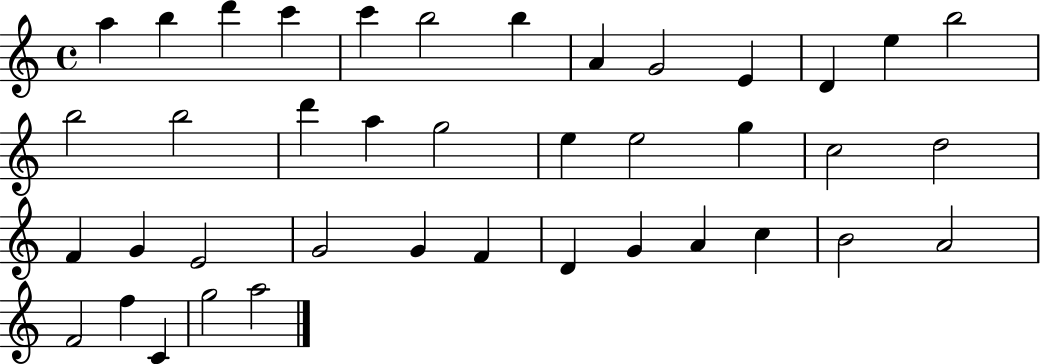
A5/q B5/q D6/q C6/q C6/q B5/h B5/q A4/q G4/h E4/q D4/q E5/q B5/h B5/h B5/h D6/q A5/q G5/h E5/q E5/h G5/q C5/h D5/h F4/q G4/q E4/h G4/h G4/q F4/q D4/q G4/q A4/q C5/q B4/h A4/h F4/h F5/q C4/q G5/h A5/h